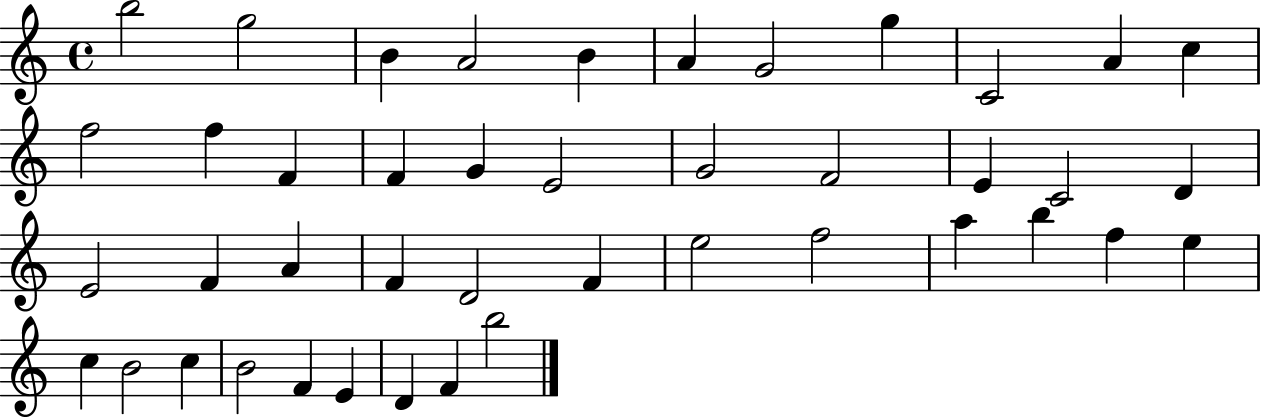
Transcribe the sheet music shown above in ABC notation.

X:1
T:
M:C
L:1/8
K:C
b4 g4 | B2 A4 B2 | A2 G4 g2 | C4 A2 c2 |
f4 f2 F2 | F2 G2 E4 | G4 F4 | E2 C4 D2 |
E4 F2 A2 | F2 D4 F2 | e4 f4 | a2 b2 f2 e2 |
c2 B4 c2 | B4 F2 E2 | D2 F2 b4 |]